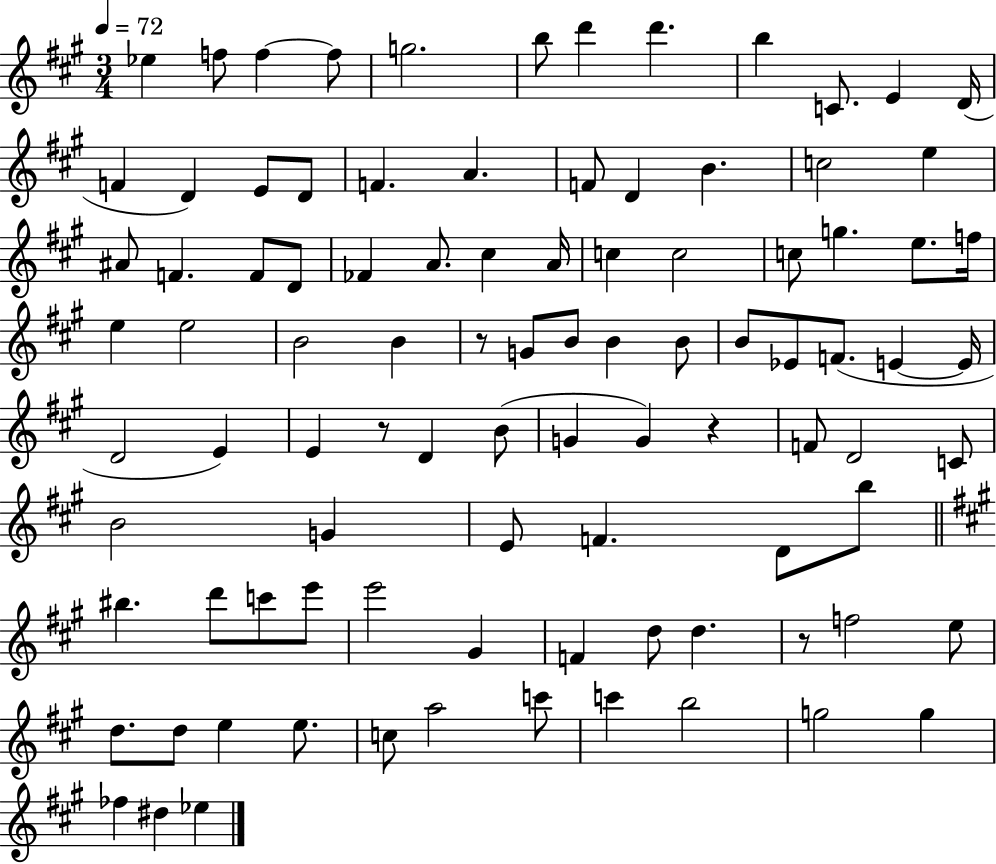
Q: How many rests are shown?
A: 4